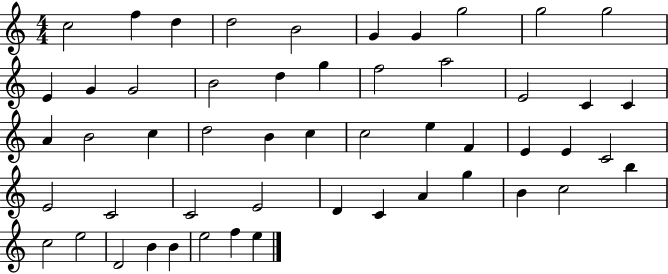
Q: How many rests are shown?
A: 0